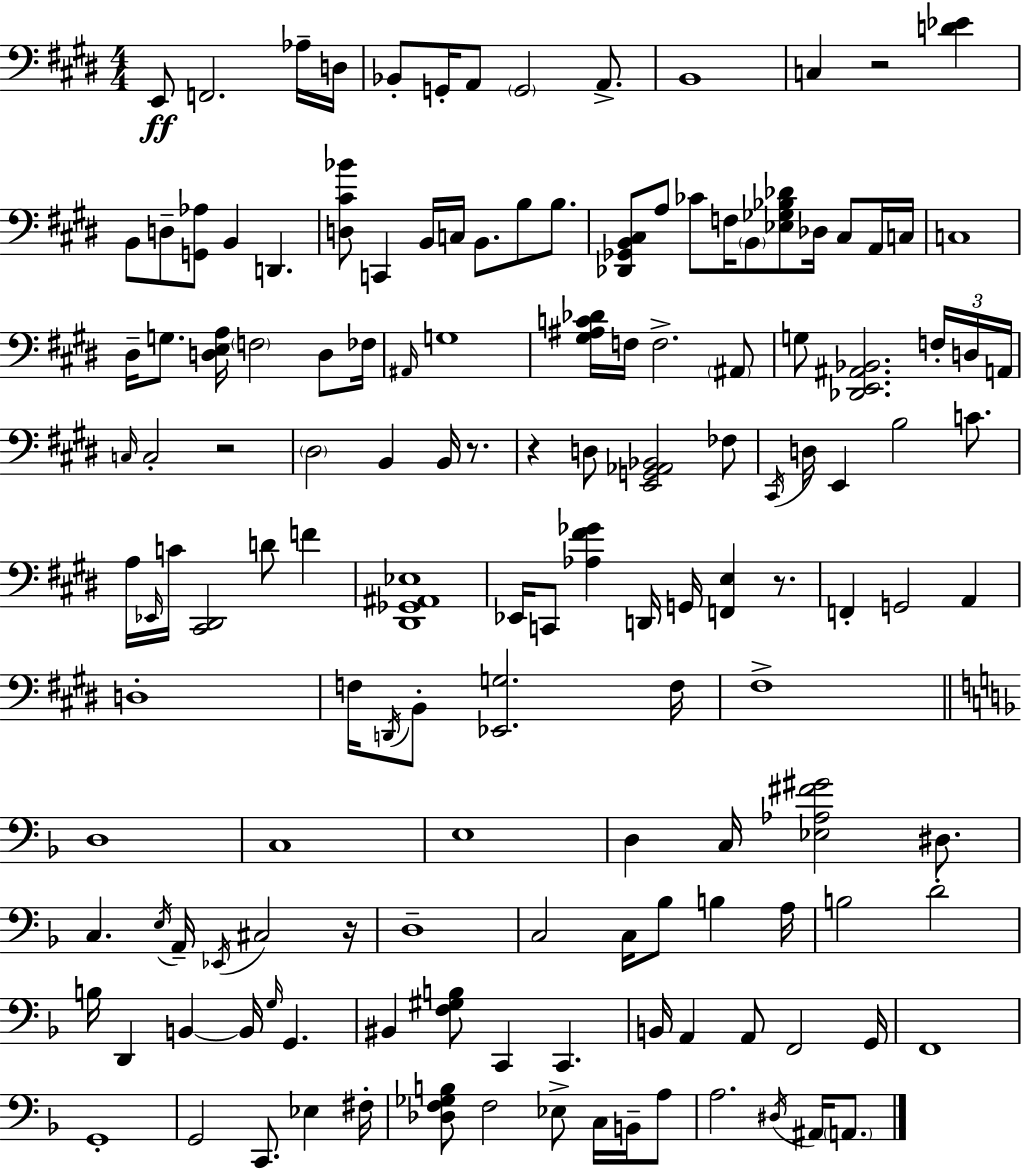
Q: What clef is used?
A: bass